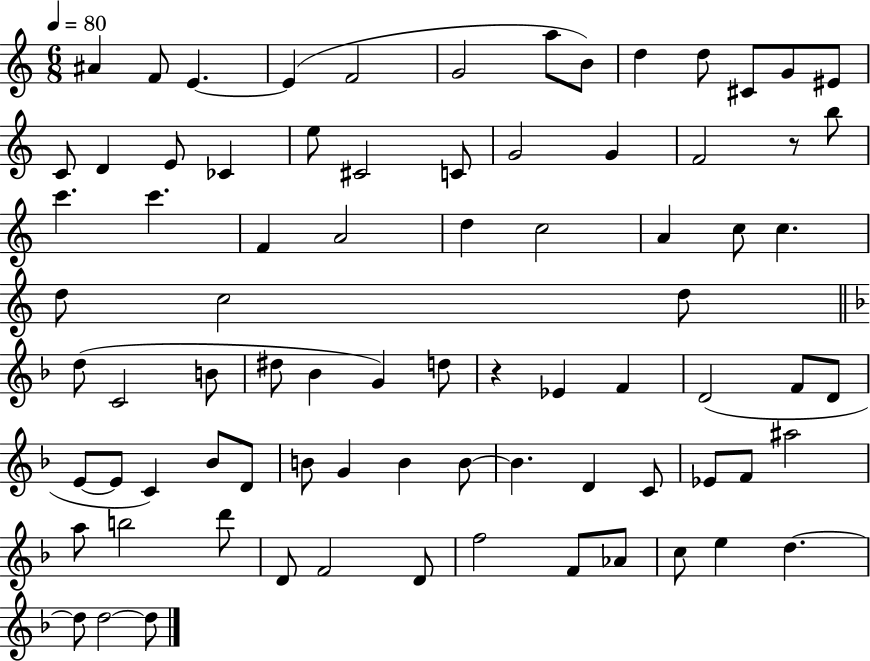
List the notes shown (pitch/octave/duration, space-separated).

A#4/q F4/e E4/q. E4/q F4/h G4/h A5/e B4/e D5/q D5/e C#4/e G4/e E#4/e C4/e D4/q E4/e Cb4/q E5/e C#4/h C4/e G4/h G4/q F4/h R/e B5/e C6/q. C6/q. F4/q A4/h D5/q C5/h A4/q C5/e C5/q. D5/e C5/h D5/e D5/e C4/h B4/e D#5/e Bb4/q G4/q D5/e R/q Eb4/q F4/q D4/h F4/e D4/e E4/e E4/e C4/q Bb4/e D4/e B4/e G4/q B4/q B4/e B4/q. D4/q C4/e Eb4/e F4/e A#5/h A5/e B5/h D6/e D4/e F4/h D4/e F5/h F4/e Ab4/e C5/e E5/q D5/q. D5/e D5/h D5/e